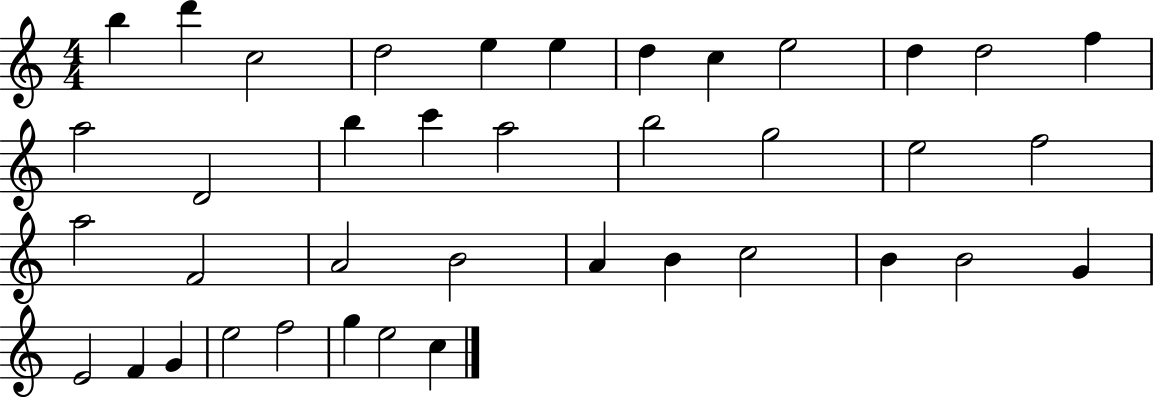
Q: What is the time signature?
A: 4/4